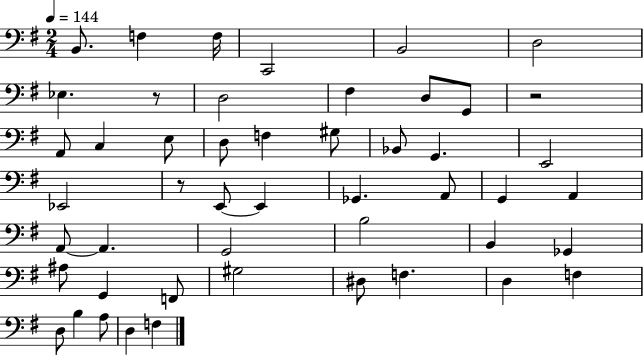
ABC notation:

X:1
T:
M:2/4
L:1/8
Q:1/4=144
K:G clef=bass
B,,3/2 =F,2 =F,/2 | C,,4 | B,,4 | D,4 |
_E,3 z | D,4 | F,2 D, G,, | z4 |
A,, C,2 E, | D, =F,2 ^G, | _B,, G,,3 | E,,4 |
_E,,4 | z E,,- E,,2 | _G,,3 A,, | G,,2 A,,2 |
A,,- A,,3 | G,,4 | B,4 | B,,2 _G,,2 |
^A, G,,2 =F,, | ^G,4 | ^D, =F,3 | D,2 =F,2 |
D, B,2 A, | D,2 =F,2 |]